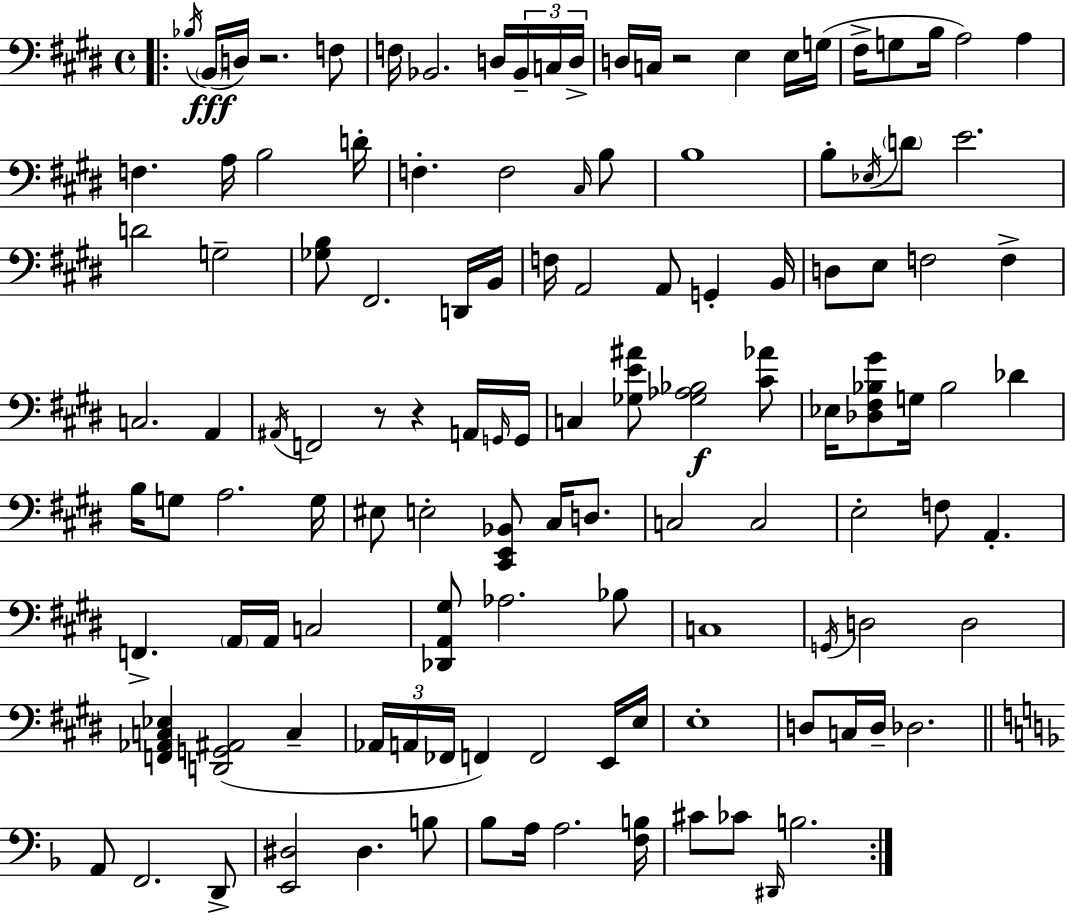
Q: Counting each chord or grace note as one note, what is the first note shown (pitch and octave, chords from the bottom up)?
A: Bb3